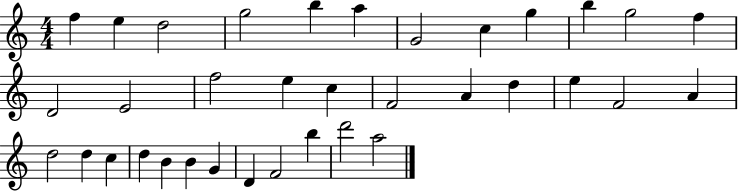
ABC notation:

X:1
T:
M:4/4
L:1/8
K:C
f2 e2 d4 | g4 b2 a2 | G4 c2 g2 | b2 g4 f2 |
D4 E4 | f4 e2 c2 | F4 A2 d2 | e2 F4 A2 |
d4 d2 c2 | d2 B2 B2 G2 | D2 F4 b2 | d'4 a4 |]